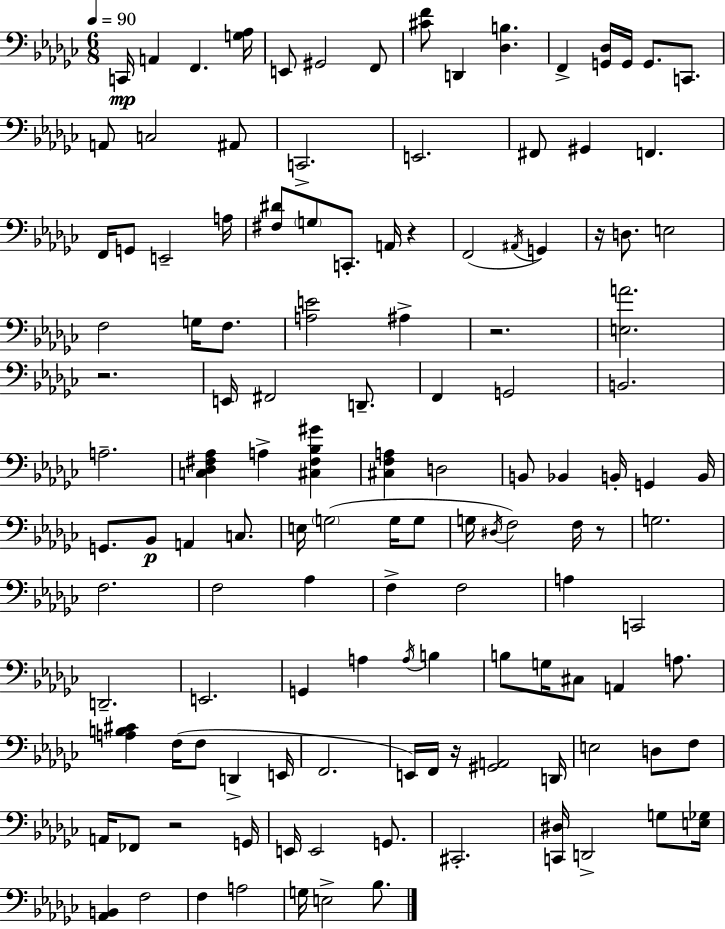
C2/s A2/q F2/q. [G3,Ab3]/s E2/e G#2/h F2/e [C#4,F4]/e D2/q [Db3,B3]/q. F2/q [G2,Db3]/s G2/s G2/e. C2/e. A2/e C3/h A#2/e C2/h. E2/h. F#2/e G#2/q F2/q. F2/s G2/e E2/h A3/s [F#3,D#4]/e G3/e C2/e. A2/s R/q F2/h {A#2/s} G2/q R/s D3/e. E3/h F3/h G3/s F3/e. [A3,E4]/h A#3/q R/h. [E3,A4]/h. R/h. E2/s F#2/h D2/e. F2/q G2/h B2/h. A3/h. [C3,Db3,F#3,Ab3]/q A3/q [C#3,F#3,Bb3,G#4]/q [C#3,F3,A3]/q D3/h B2/e Bb2/q B2/s G2/q B2/s G2/e. Bb2/e A2/q C3/e. E3/s G3/h G3/s G3/e G3/s {D#3/s} F3/h F3/s R/e G3/h. F3/h. F3/h Ab3/q F3/q F3/h A3/q C2/h D2/h. E2/h. G2/q A3/q {A3/s} B3/q B3/e G3/s C#3/e A2/q A3/e. [A3,B3,C#4]/q F3/s F3/e D2/q E2/s F2/h. E2/s F2/s R/s [G#2,A2]/h D2/s E3/h D3/e F3/e A2/s Fb2/e R/h G2/s E2/s E2/h G2/e. C#2/h. [C2,D#3]/s D2/h G3/e [E3,Gb3]/s [Ab2,B2]/q F3/h F3/q A3/h G3/s E3/h Bb3/e.